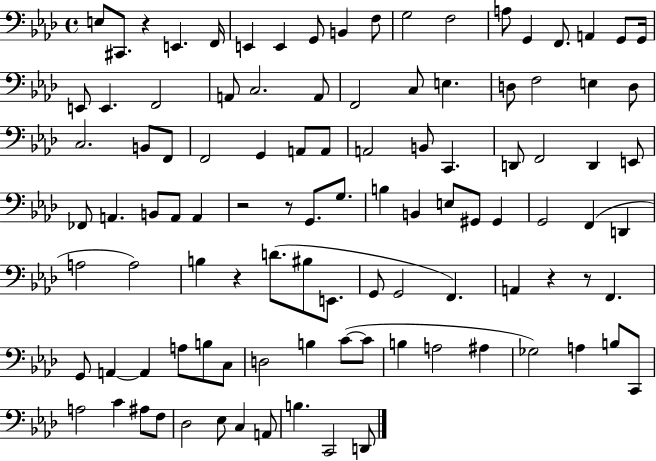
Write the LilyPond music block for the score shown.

{
  \clef bass
  \time 4/4
  \defaultTimeSignature
  \key aes \major
  e8 cis,8. r4 e,4. f,16 | e,4 e,4 g,8 b,4 f8 | g2 f2 | a8 g,4 f,8. a,4 g,8 g,16 | \break e,8 e,4. f,2 | a,8 c2. a,8 | f,2 c8 e4. | d8 f2 e4 d8 | \break c2. b,8 f,8 | f,2 g,4 a,8 a,8 | a,2 b,8 c,4. | d,8 f,2 d,4 e,8 | \break fes,8 a,4. b,8 a,8 a,4 | r2 r8 g,8. g8. | b4 b,4 e8 gis,8 gis,4 | g,2 f,4( d,4 | \break a2 a2) | b4 r4 d'8.( bis8 e,8. | g,8 g,2 f,4.) | a,4 r4 r8 f,4. | \break g,8 a,4~ a,4 a8 b8 c8 | d2 b4 c'8~( c'8 | b4 a2 ais4 | ges2) a4 b8 c,8 | \break a2 c'4 ais8 f8 | des2 ees8 c4 a,8 | b4. c,2 d,8 | \bar "|."
}